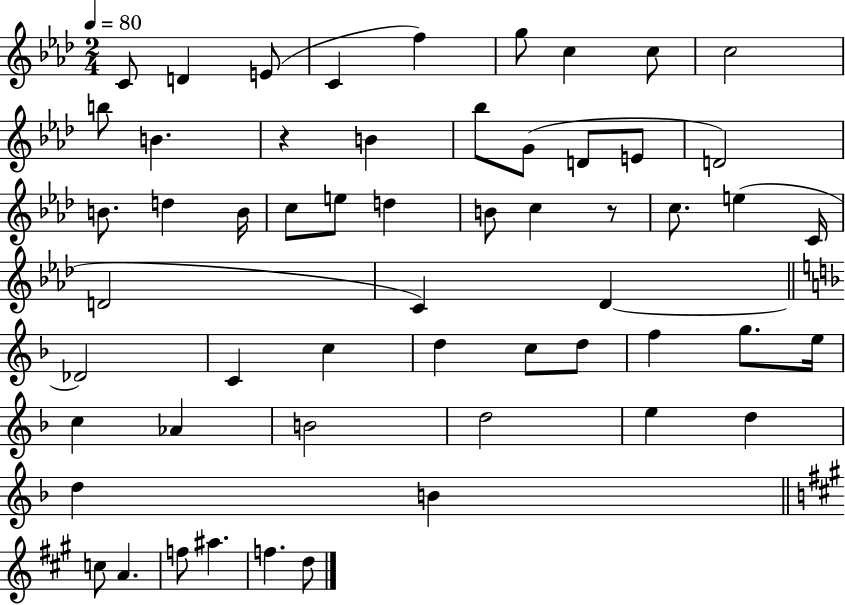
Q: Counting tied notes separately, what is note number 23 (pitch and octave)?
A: D5